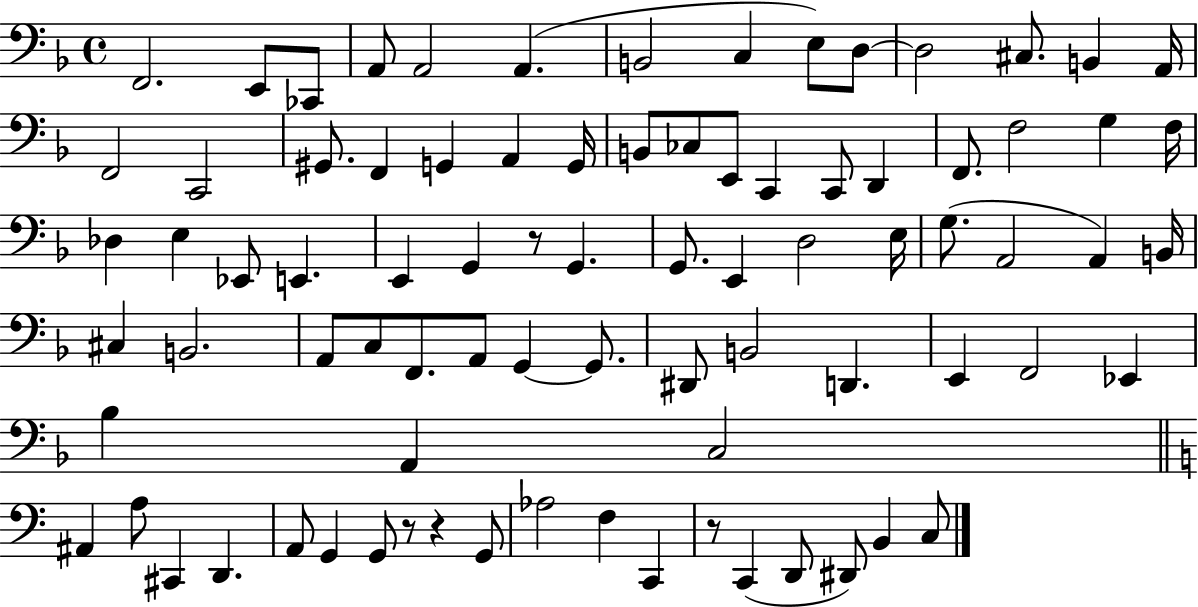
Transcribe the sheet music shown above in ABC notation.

X:1
T:
M:C
L:1/8
K:F clef=bass
F,,6 E,, _C,, | A,, A,,4 (A,,3 | =B,,4 C,2 E,) D,- | D,4 ^C,3/2 =B,,2 A,,/2 |
F,,4 C,,4 | ^G,,3/2 F,,2 =G,,2 A,,2 =G,,/2 | =B,, _C, E,, =C,,2 =C,, D,,2 | F,,3/2 F,4 G,2 F,/2 |
_D,2 E,2 _E,, =E,,3 | E,,2 G,,2 z G,,3 | G,,3/2 E,,2 D,4 E,/2 | (G,3/2 A,,4 A,,2) =B,,/2 |
^C,2 =B,,6 | A,, C, F,,3/2 A,, G,,2- G,,3/2 | ^D,, =B,,4 =D,,3 | E,,2 F,,4 _E,,2 |
B,2 A,,2 C,4 ||
K:Am clef=bass
^A,,2 =A, ^C,,2 D,,3 | A,, G,,2 G,, z z2 G,, | _A,4 F,2 C,,2 | z (C,,2 D,, ^D,,) B,,2 C, |]